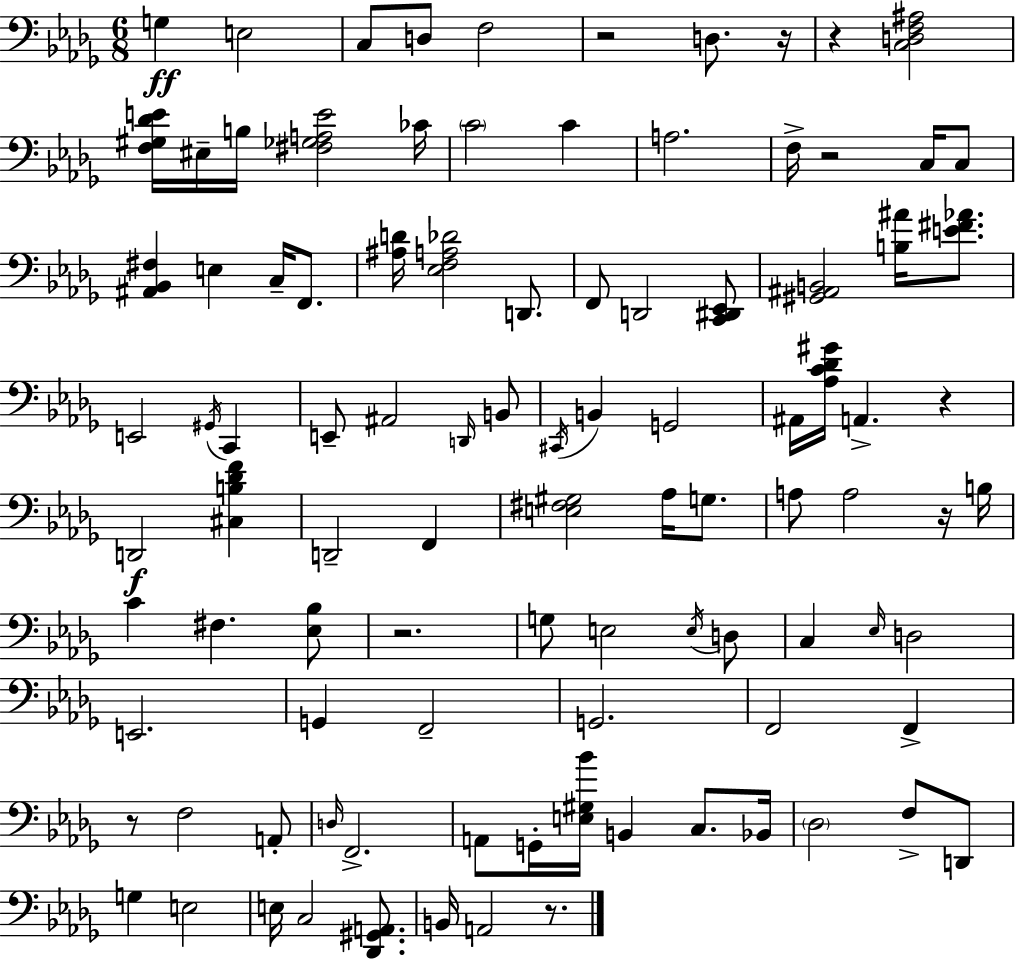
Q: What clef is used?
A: bass